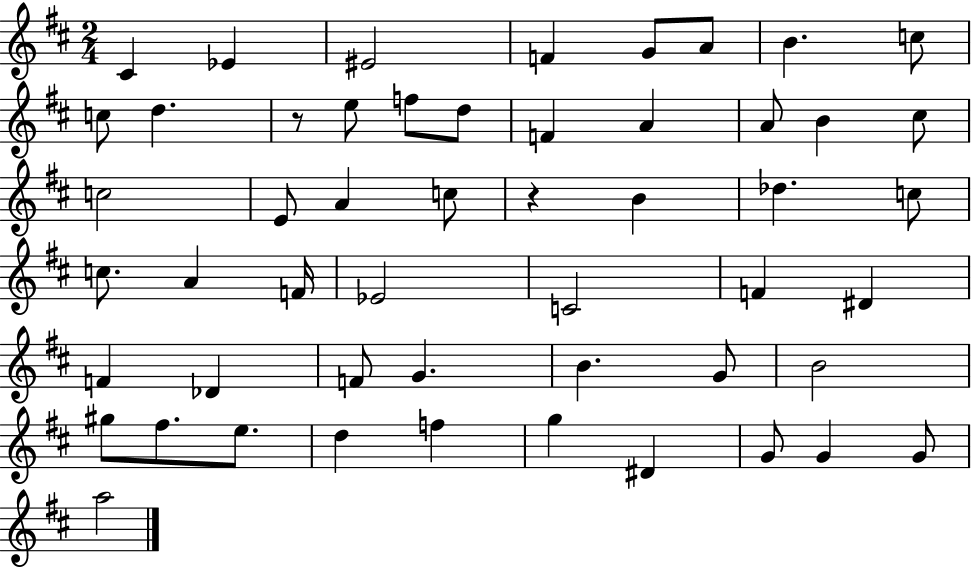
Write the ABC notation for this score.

X:1
T:
M:2/4
L:1/8
K:D
C2 _E2 | ^E4 | =F2 G A | B3 =c |
=c d3 | z e =f d | =F2 A2 | A B2 c |
=c4 | E A2 =c | z2 B2 | _d3 =c |
=c3/2 A2 =F/2 | _E4 | =C4 | =F2 ^D2 |
=F2 _D2 | =F G3 | B3 G | B4 |
^g f3/2 e3/2 | d2 =f2 | g2 ^D2 | G G2 G |
a4 |]